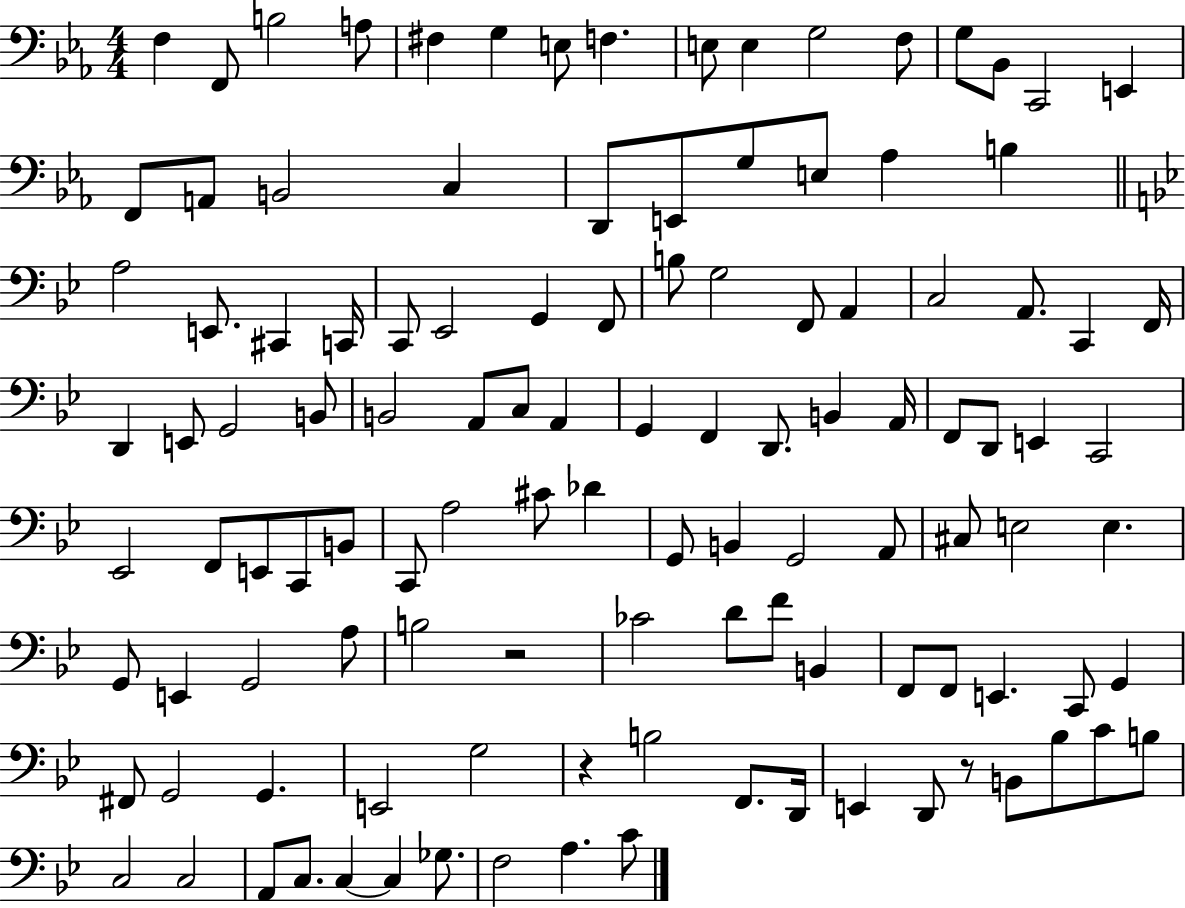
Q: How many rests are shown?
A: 3